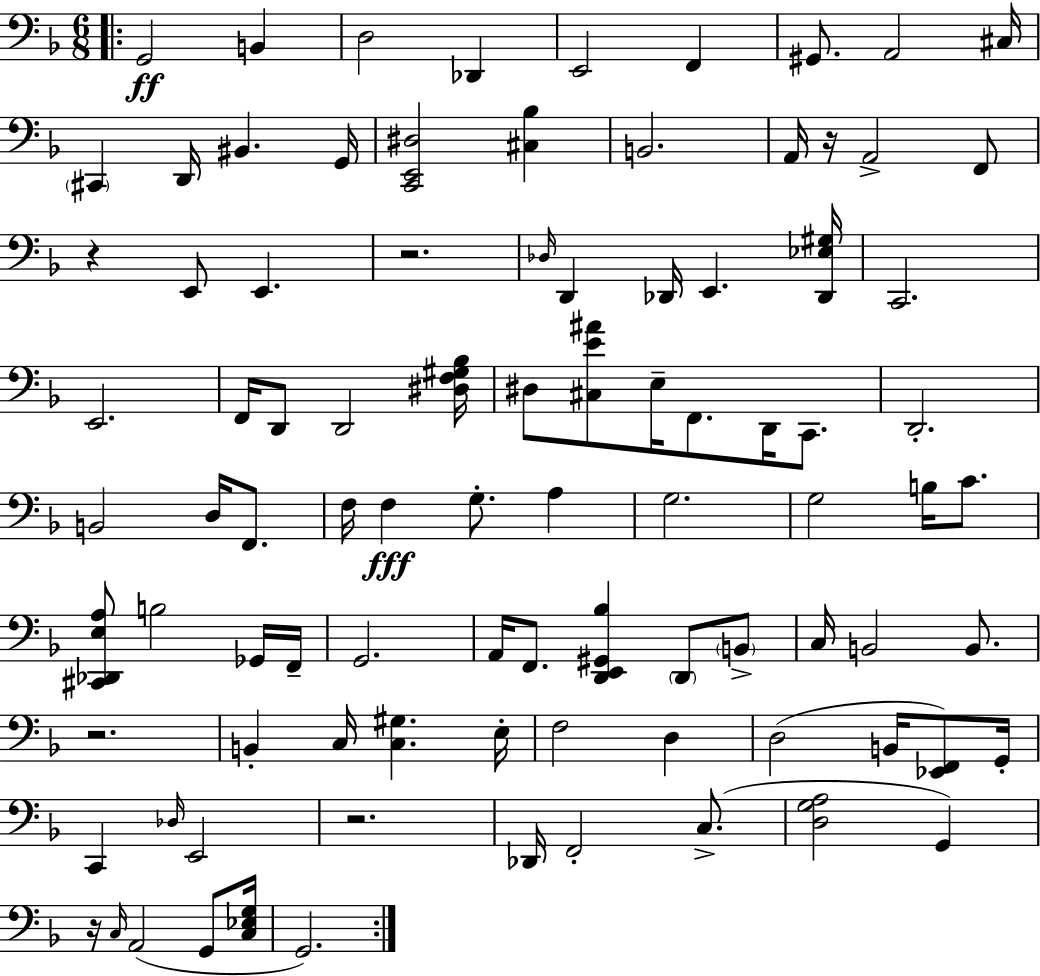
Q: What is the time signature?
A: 6/8